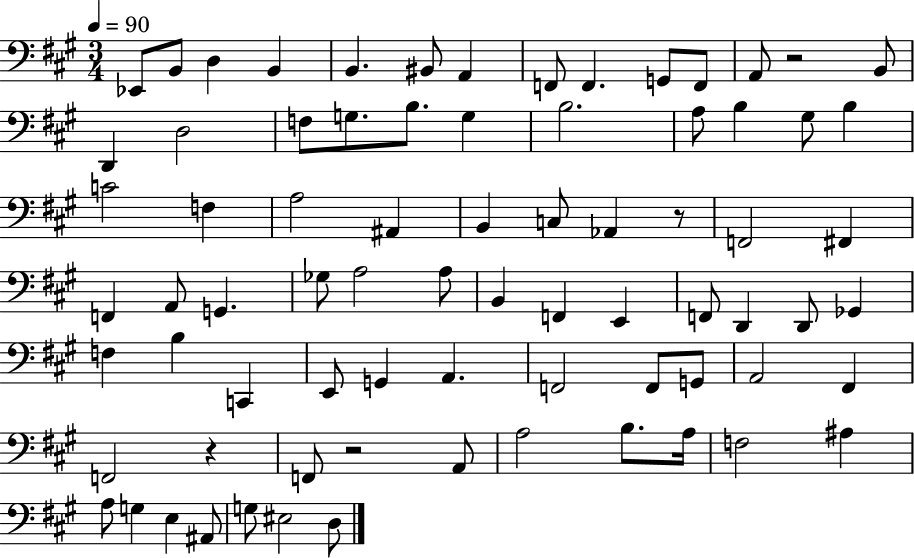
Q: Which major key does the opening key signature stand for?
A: A major